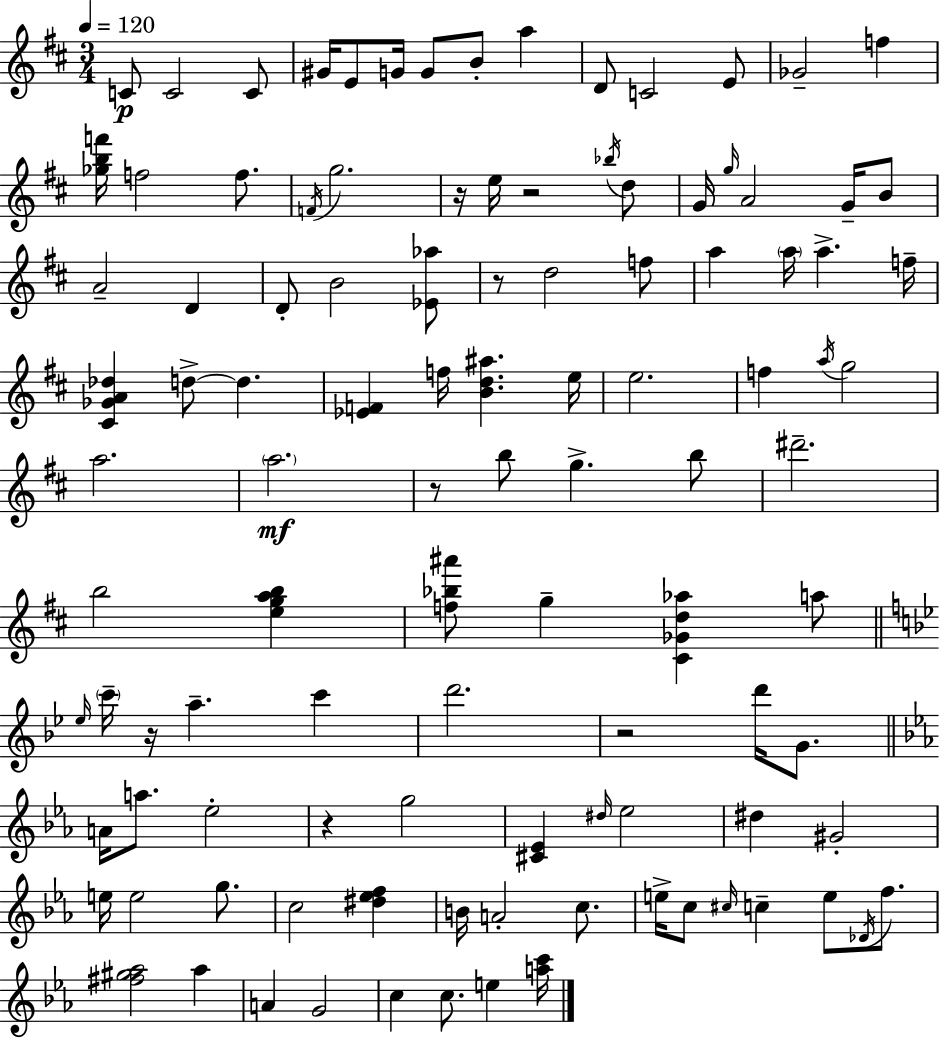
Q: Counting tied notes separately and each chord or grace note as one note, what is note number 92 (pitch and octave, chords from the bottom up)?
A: F5